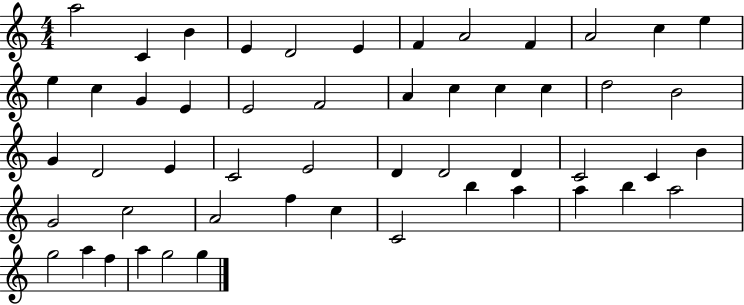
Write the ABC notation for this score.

X:1
T:
M:4/4
L:1/8
K:C
a4 C2 B2 | E2 D4 E2 | F2 A4 F2 | A4 c2 e2 |
e2 c2 G2 E2 | E4 F4 | A2 c2 c2 c2 | d4 B4 |
G2 D4 E2 | C4 E4 | D2 D4 D2 | C4 C2 B2 |
G4 c4 | A4 f2 c2 | C4 b2 a2 | a2 b2 a4 |
g4 a2 f2 | a2 g4 g2 |]